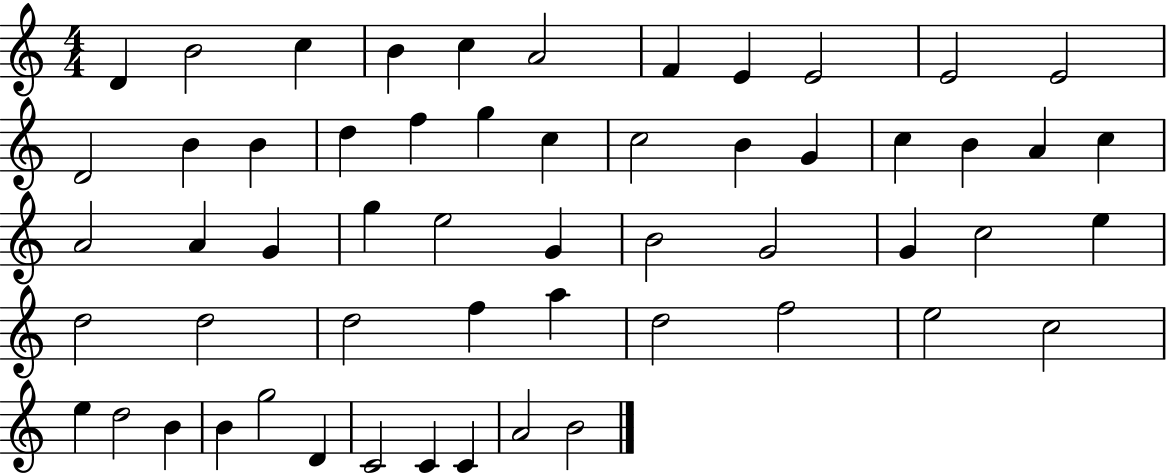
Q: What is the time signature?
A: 4/4